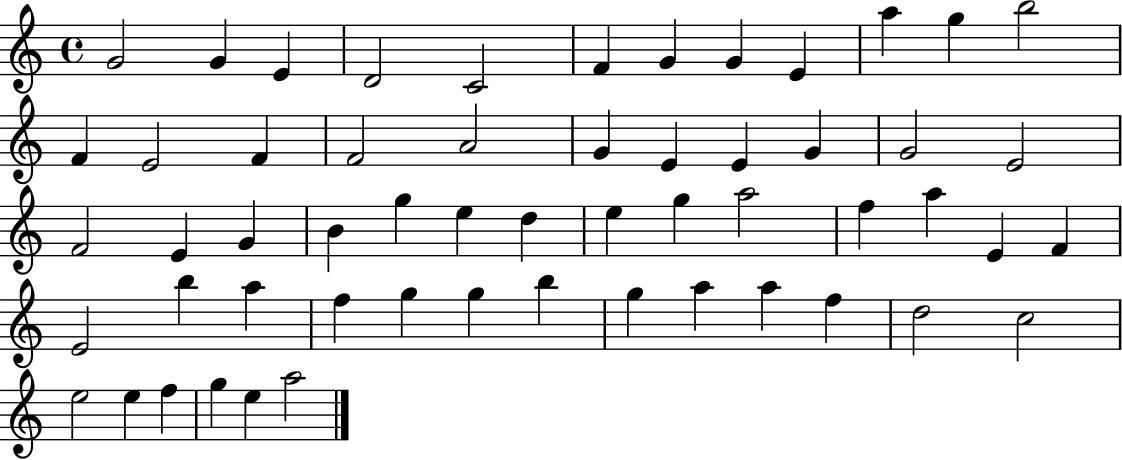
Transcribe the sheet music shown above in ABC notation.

X:1
T:
M:C
L:1/8
K:C
G4 G2 E2 | D4 C4 | F2 G2 G2 E2 | a2 g2 b4 |
F2 E4 F2 | F4 A4 | G2 E2 E2 G2 | G4 E4 |
F4 E2 G2 | B2 g2 e2 d2 | e2 g2 a4 | f2 a2 E2 F2 |
E4 b2 a2 | f2 g2 g2 b2 | g2 a2 a2 f2 | d4 c4 |
e4 e2 f2 | g2 e2 a4 |]